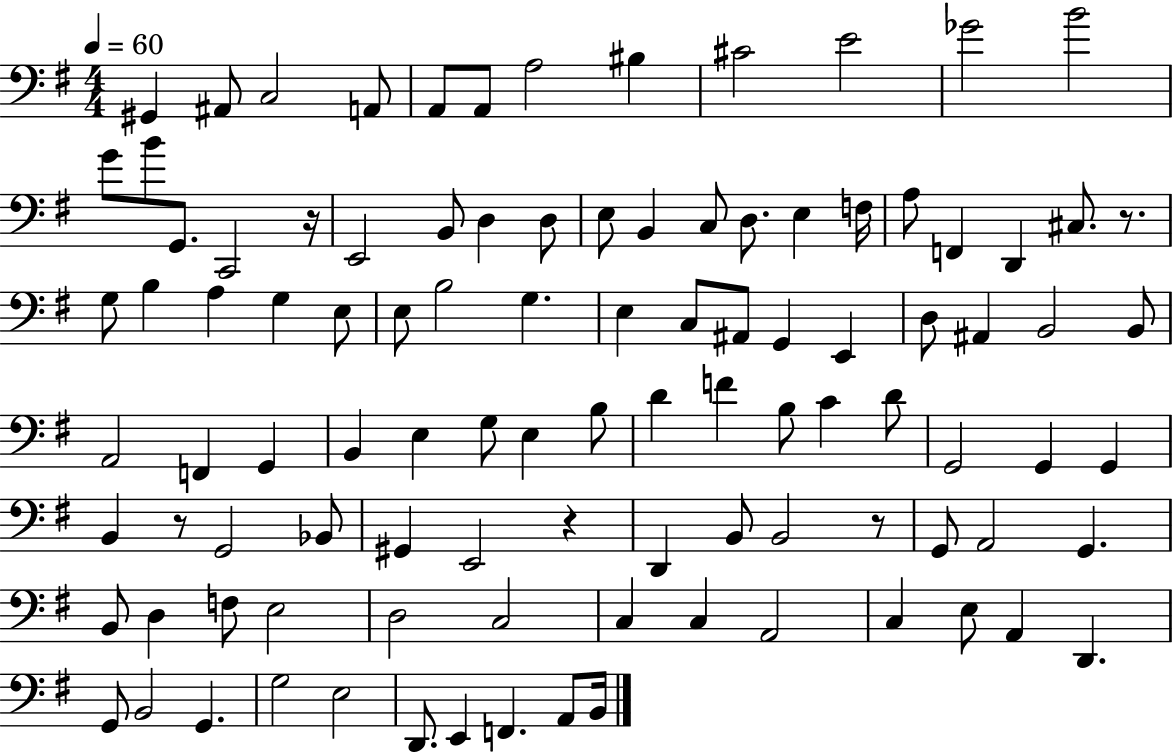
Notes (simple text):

G#2/q A#2/e C3/h A2/e A2/e A2/e A3/h B#3/q C#4/h E4/h Gb4/h B4/h G4/e B4/e G2/e. C2/h R/s E2/h B2/e D3/q D3/e E3/e B2/q C3/e D3/e. E3/q F3/s A3/e F2/q D2/q C#3/e. R/e. G3/e B3/q A3/q G3/q E3/e E3/e B3/h G3/q. E3/q C3/e A#2/e G2/q E2/q D3/e A#2/q B2/h B2/e A2/h F2/q G2/q B2/q E3/q G3/e E3/q B3/e D4/q F4/q B3/e C4/q D4/e G2/h G2/q G2/q B2/q R/e G2/h Bb2/e G#2/q E2/h R/q D2/q B2/e B2/h R/e G2/e A2/h G2/q. B2/e D3/q F3/e E3/h D3/h C3/h C3/q C3/q A2/h C3/q E3/e A2/q D2/q. G2/e B2/h G2/q. G3/h E3/h D2/e. E2/q F2/q. A2/e B2/s